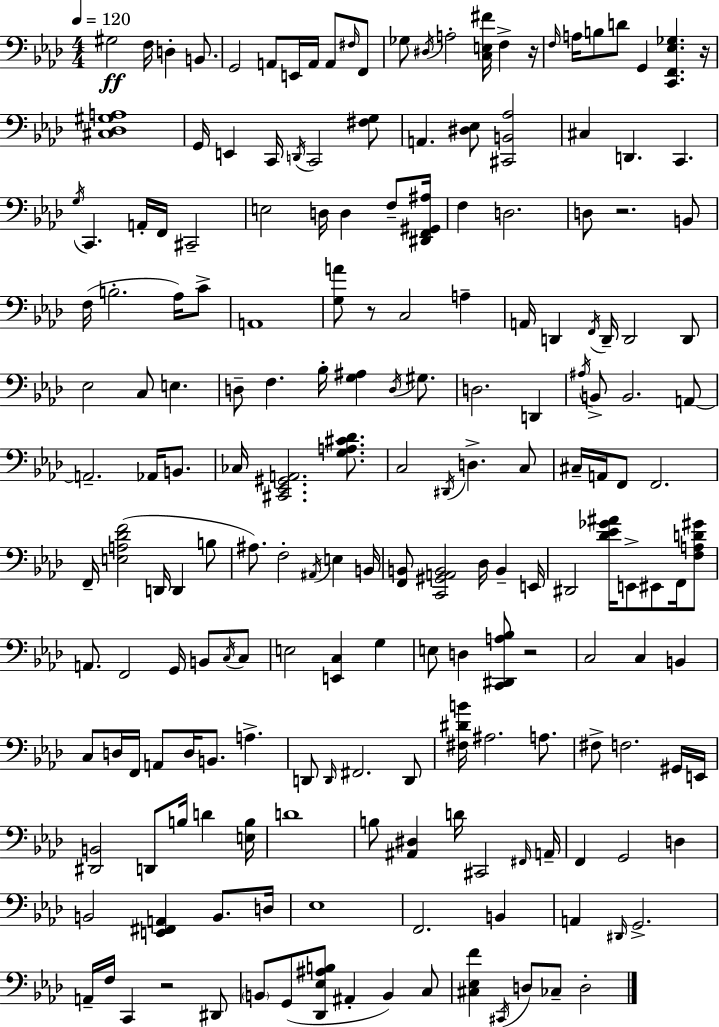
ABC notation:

X:1
T:
M:4/4
L:1/8
Q:1/4=120
K:Ab clef=bass
!ff!^G,4 F,/2 .=D,2 =B,,3/2 | G,,4 =A,, =E,,/2 =A,,/2 =A,, {^F,/2} =F,, | _G, {/^D,/2} .=A,4 [C,=E,^F]/2 !accent!=F,2 z/2 | {F,/2} =A,/2 =B, =D G,,2 [C,,F,,E,_G,]3 z/2 |
[^C,D,^G,=A,]8 | G,,/2 =E,,2 C,,/2 {/=D,,/2} C,,4 [^F,G,] | =A,,3 [^D,E,] [^C,,=B,,_A,]4 | ^C,2 =D,,3 =C,,3 |
{/G,/2} C,,3 .=A,,/2 F,,/2 !tenuto!^C,,4 | =E,4 =D,/2 =D,2 !tenuto!F, [^D,,F,,^G,,^A,]/2 | F,2 =D,6 | =D, z6 =B,, |
(F,/2 .=B,6 A,/2) !accent!C | =A,,8 | [G,=A] z C,4 !tenuto!=A,2 | =A,,/2 =D,,2 {/F,,/2} !tenuto!=D,,/2 =D,,4 =D,, |
E,4 C, =E,3 | !tenuto!=D, F,3 .B,/2 [G,^A,]2 {/=D,/2} ^G,3/2 | =D,6 =D,,2 | {/^A,/2} !accent!=B,, =B,,6 =A,,- |
!tenuto!=A,,6 _A,,/2 =B,,3/2 | _C,/2 [^C,,E,,^G,,=A,,]6 [=G,=A,^CD]3/2 | C,4 {/^D,,/2} !accent!=D,3 C, | !tenuto!^C,/2 =A,,/2 F,, F,,6 |
!tenuto!F,,/2 ([=E,=A,DF]4 =D,,/2 =D,,2 =B, | ^A,3/2) .F,4 {/^A,,/2} =E,2 =B,,/2 | [F,,=B,,] [C,,^G,,=A,,=B,,]4 D,/2 !tenuto!=B,,2 =E,,/2 | ^D,,4 [_DE_G^A]/2 !accent!=E,, ^E,, F,,/2 [F,=A,=D^G] |
=A,,3/2 F,,4 G,,/2 =B,, {/C,/2} C, | =E,4 [=E,,C,]2 G,2 | =E, =D,2 [C,,^D,,=A,B,] z4 | C,4 C,2 =B,,2 |
C, =D,/2 F,,/2 =A,, =D,/2 =B,,3/2 !accent!=A,3 | =D,, {=D,,/2} ^F,,6 =D,, | [^F,^D=B]/2 ^A,6 =A,3/2 | !accent!^F, =F,6 ^G,,/2 =E,,/2 |
[^D,,=B,,]4 =D,, =B,/2 =D2 [=E,=B,]/2 | =D8 | =B, [^A,,^D,]2 =D/2 ^C,,4 {^F,,/2} !tenuto!=A,,/2 | F,,2 G,,4 =D,2 |
=B,,4 [=E,,^F,,=A,,]2 =B,,3/2 =D,/2 | E,8 | F,,6 =B,,2 | =A,,2 {^D,,/2} !accent!G,,6 |
!tenuto!=A,,/2 F,/2 C,,2 z4 ^D,, | =B,, (G,, [D,,E,^A,=B,] .^A,,2 =B,,2) C, | [^C,E,F]2 {/^C,,/2} =D, !tenuto!_C, .=D,4 |]